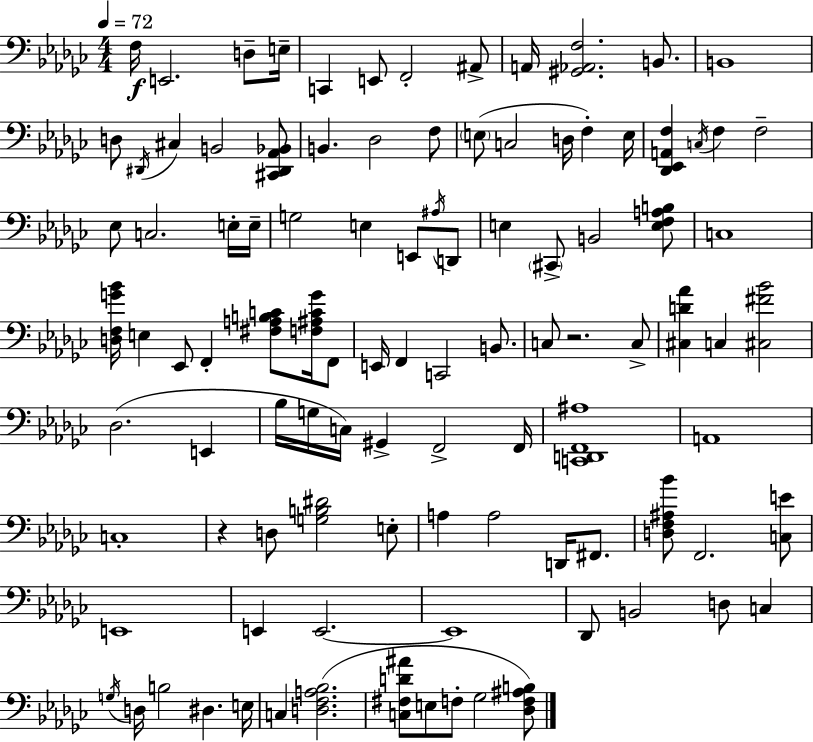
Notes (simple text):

F3/s E2/h. D3/e E3/s C2/q E2/e F2/h A#2/e A2/s [G#2,Ab2,F3]/h. B2/e. B2/w D3/e {D#2/s} C#3/q B2/h [C#2,D#2,Ab2,Bb2]/e B2/q. Db3/h F3/e E3/e C3/h D3/s F3/q E3/s [Db2,Eb2,A2,F3]/q {C3/s} F3/q F3/h Eb3/e C3/h. E3/s E3/s G3/h E3/q E2/e {A#3/s} D2/e E3/q C#2/e B2/h [E3,F3,A3,B3]/e C3/w [D3,F3,G4,Bb4]/s E3/q Eb2/e F2/q [F#3,A3,B3,C4]/e [F3,A#3,C4,G4]/s F2/e E2/s F2/q C2/h B2/e. C3/e R/h. C3/e [C#3,D4,Ab4]/q C3/q [C#3,F#4,Bb4]/h Db3/h. E2/q Bb3/s G3/s C3/s G#2/q F2/h F2/s [C2,D2,F2,A#3]/w A2/w C3/w R/q D3/e [G3,B3,D#4]/h E3/e A3/q A3/h D2/s F#2/e. [D3,F3,A#3,Bb4]/e F2/h. [C3,E4]/e E2/w E2/q E2/h. E2/w Db2/e B2/h D3/e C3/q {G3/s} D3/s B3/h D#3/q. E3/s C3/q [D3,F3,A3,Bb3]/h. [C3,F#3,D4,A#4]/e E3/e F3/e Gb3/h [Db3,F3,A#3,B3]/e